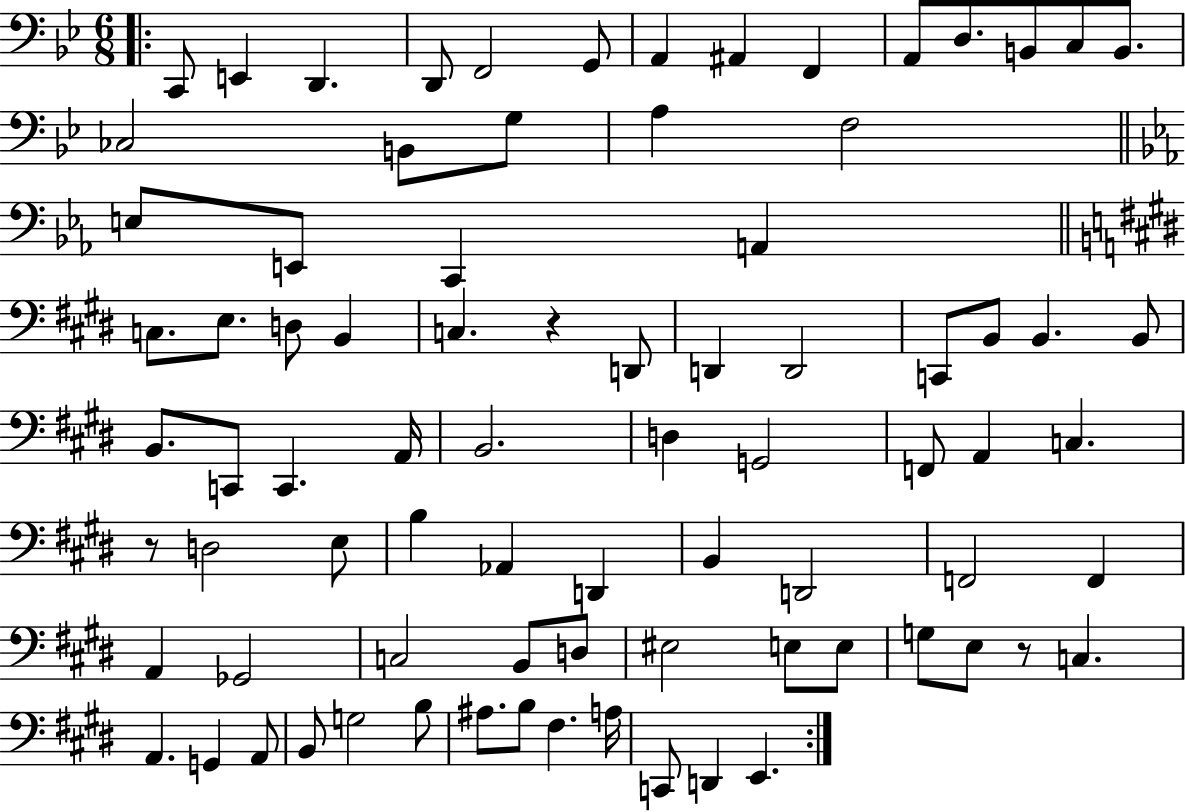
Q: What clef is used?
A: bass